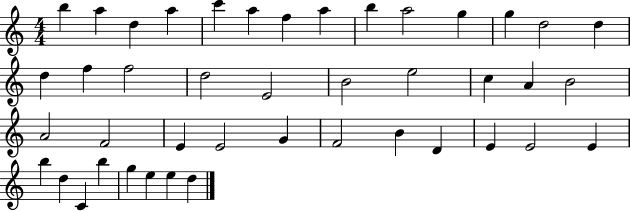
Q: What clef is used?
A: treble